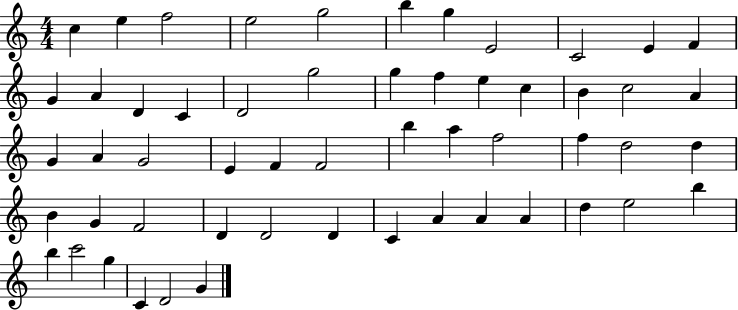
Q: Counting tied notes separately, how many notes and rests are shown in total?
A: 55